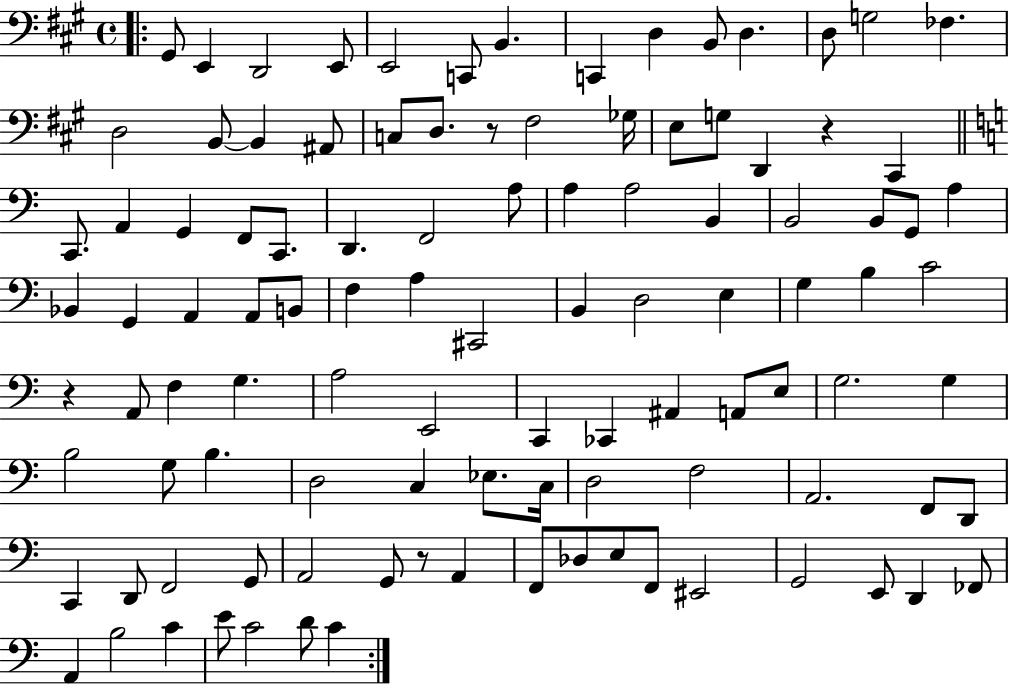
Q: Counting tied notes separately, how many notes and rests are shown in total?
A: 106